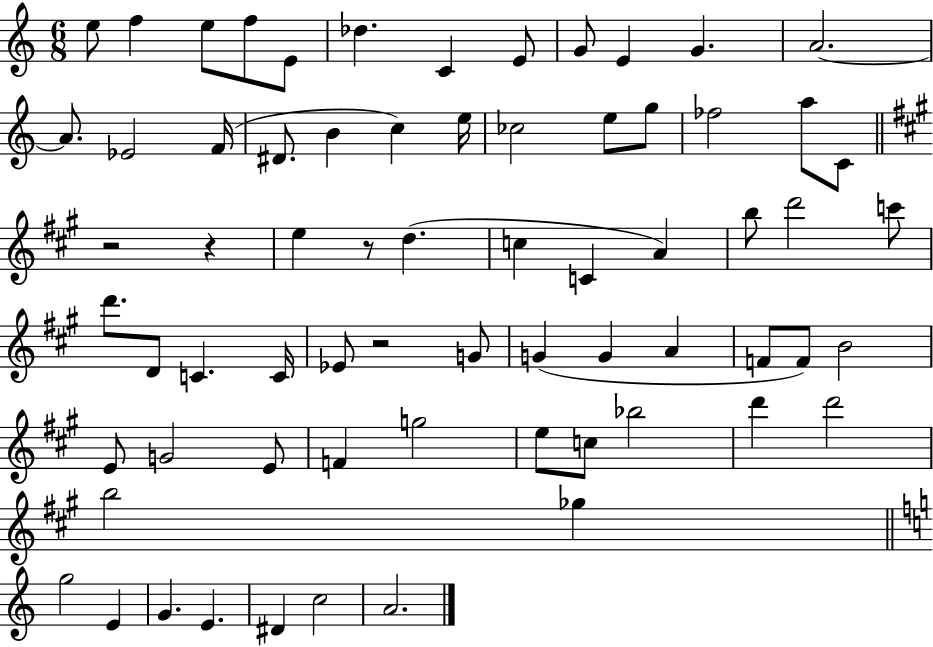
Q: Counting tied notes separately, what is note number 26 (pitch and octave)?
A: E5